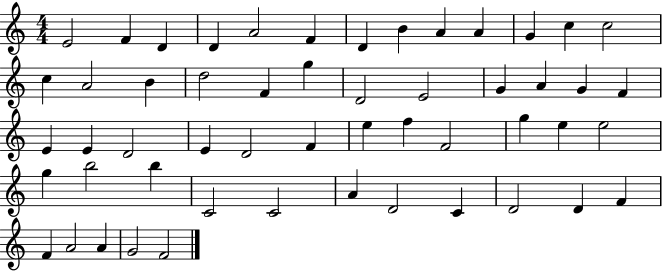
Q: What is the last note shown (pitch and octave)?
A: F4